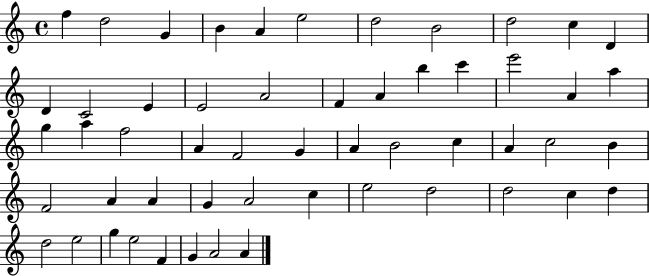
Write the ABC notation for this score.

X:1
T:
M:C
L:1/8
K:C
f2 d4 G2 | B2 A2 e4 | d4 B4 | d4 c2 D2 |
D2 C4 E2 | E4 A4 | F2 A2 b2 c'2 | e'4 A2 a2 |
g2 a2 f4 | A2 F4 G2 | A2 B4 c2 | A2 c4 B2 |
F4 A2 A2 | G2 A4 c2 | e4 d4 | d4 c2 d2 |
d4 e4 | g2 e4 F2 | G2 A4 A2 |]